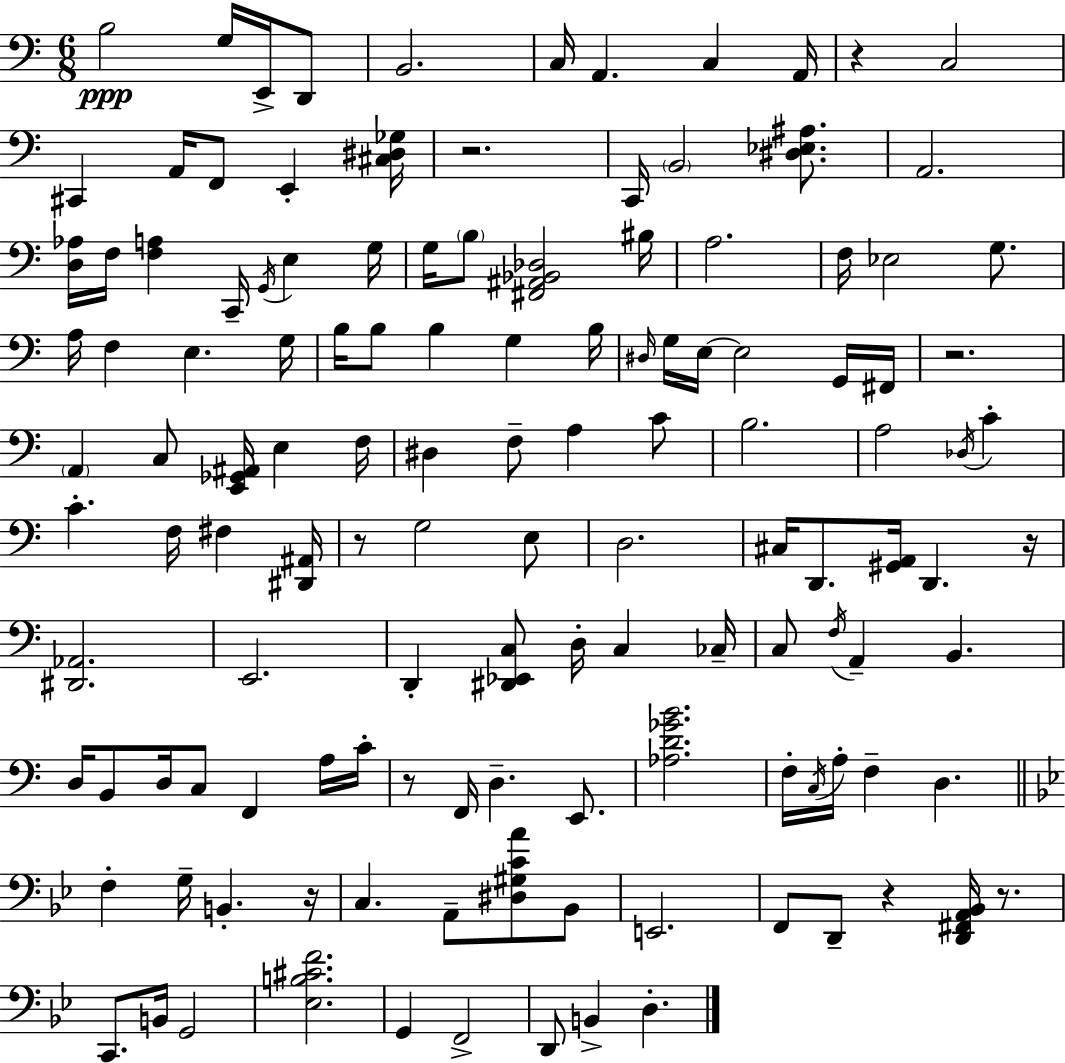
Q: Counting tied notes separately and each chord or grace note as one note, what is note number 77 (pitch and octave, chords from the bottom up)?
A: [D#2,Eb2,C3]